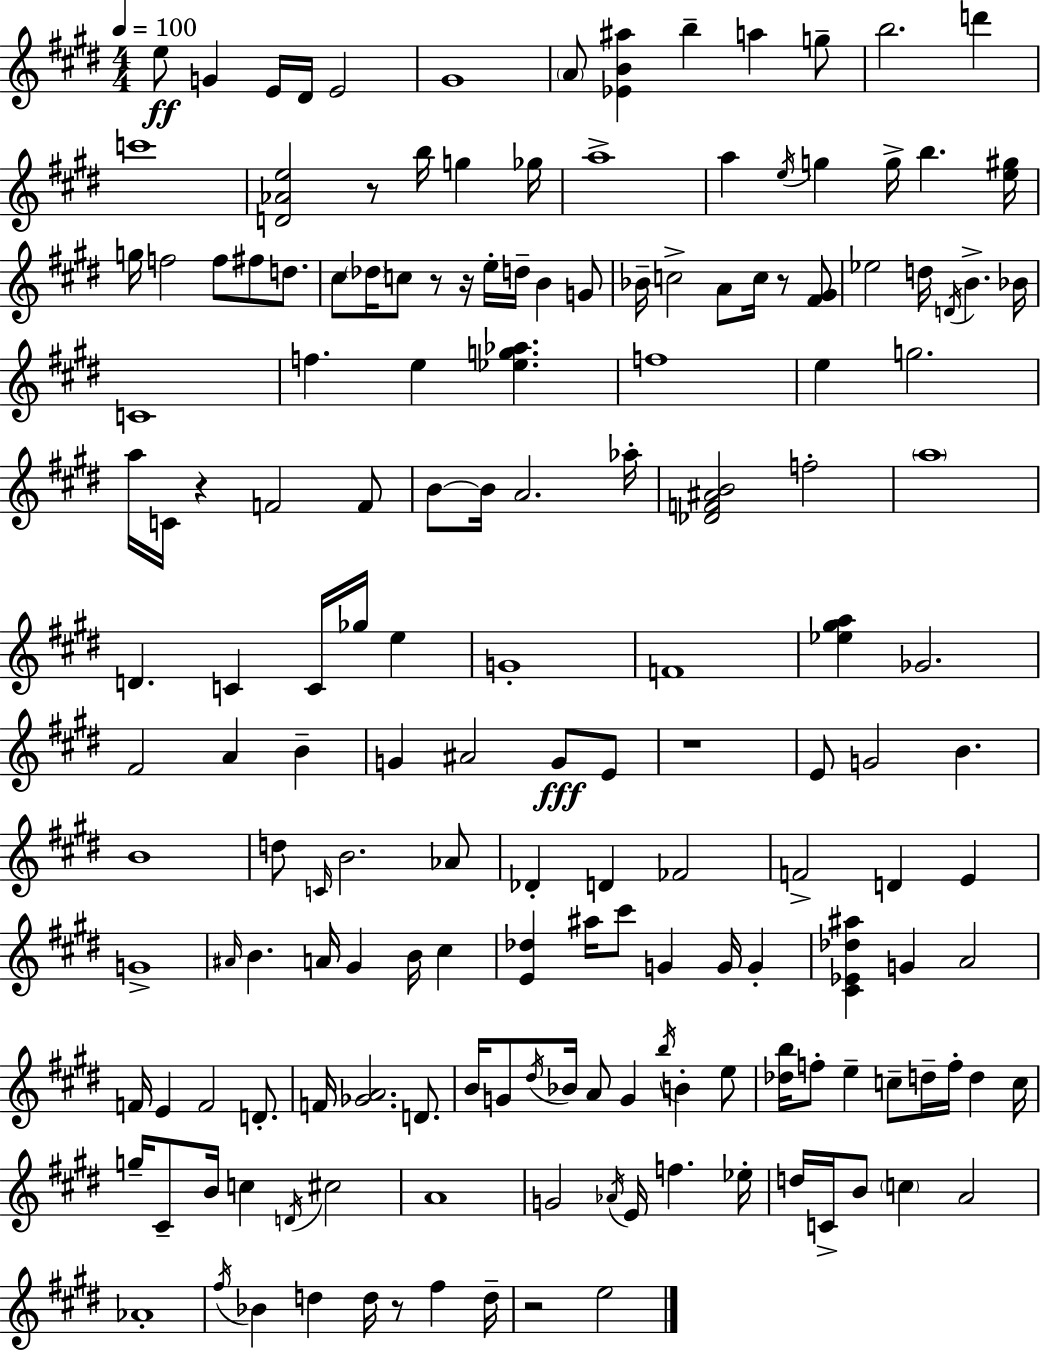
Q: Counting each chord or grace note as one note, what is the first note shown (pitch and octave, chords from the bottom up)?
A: E5